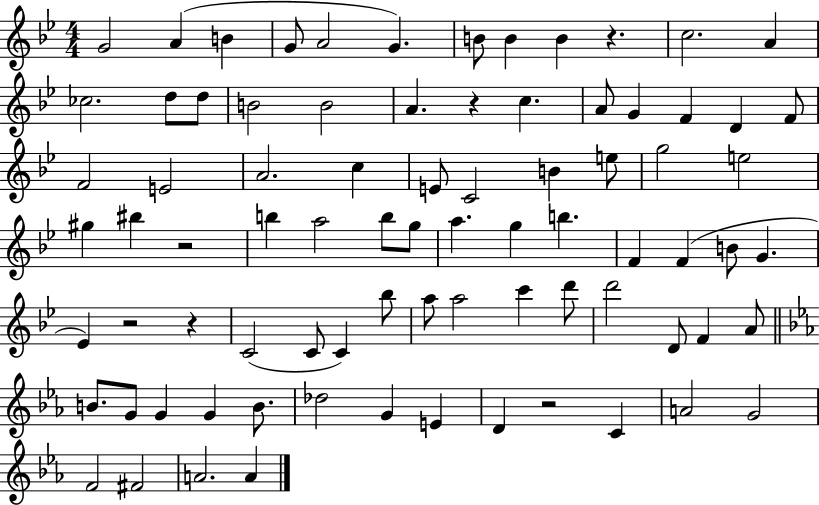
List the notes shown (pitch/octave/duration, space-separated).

G4/h A4/q B4/q G4/e A4/h G4/q. B4/e B4/q B4/q R/q. C5/h. A4/q Cb5/h. D5/e D5/e B4/h B4/h A4/q. R/q C5/q. A4/e G4/q F4/q D4/q F4/e F4/h E4/h A4/h. C5/q E4/e C4/h B4/q E5/e G5/h E5/h G#5/q B#5/q R/h B5/q A5/h B5/e G5/e A5/q. G5/q B5/q. F4/q F4/q B4/e G4/q. Eb4/q R/h R/q C4/h C4/e C4/q Bb5/e A5/e A5/h C6/q D6/e D6/h D4/e F4/q A4/e B4/e. G4/e G4/q G4/q B4/e. Db5/h G4/q E4/q D4/q R/h C4/q A4/h G4/h F4/h F#4/h A4/h. A4/q